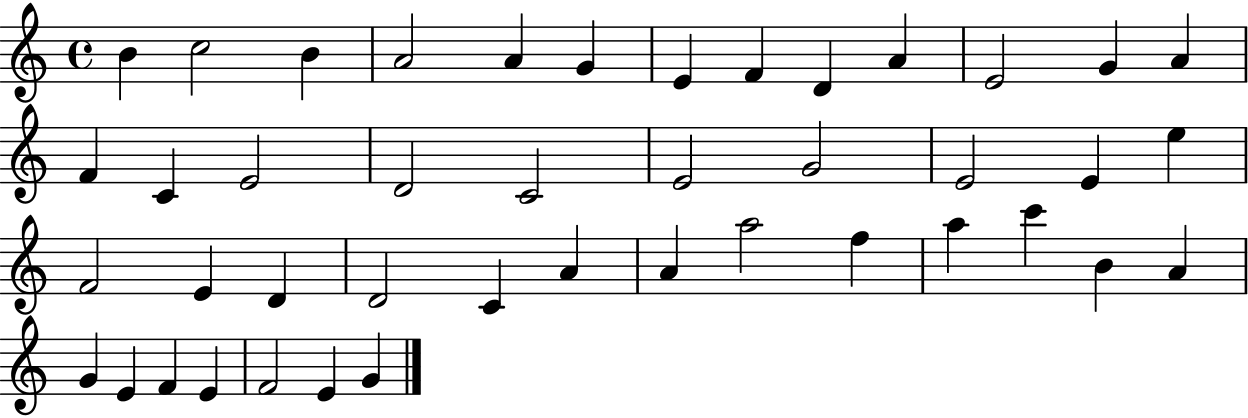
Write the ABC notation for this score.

X:1
T:
M:C
L:1/8
K:C
B2 c4 B2 | A4 A2 G2 | E2 F2 D2 A2 | E4 G2 A2 |
F2 C2 E4 | D4 C4 | E4 G4 | E4 E2 e2 |
F4 E2 D2 | D4 C2 A2 | A2 a4 f2 | a2 c'2 B2 A2 |
G2 E2 F2 E2 | F4 E2 G2 |]